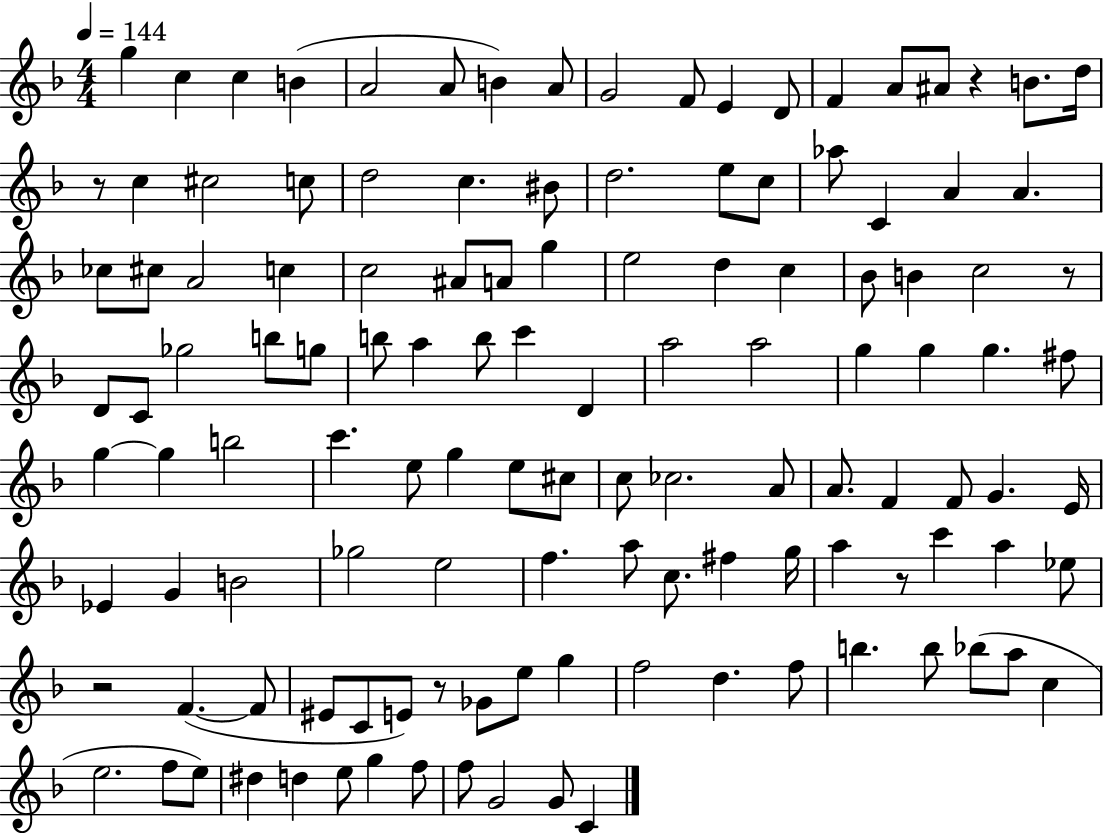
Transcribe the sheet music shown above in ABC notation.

X:1
T:
M:4/4
L:1/8
Q:1/4=144
K:F
g2 c2 c2 (=B2 | A4 A =B2) A | G4 F E2 D | F2 A ^A z2 =B3/2 d/2 |
z c2 ^c4 =c | d4 c3 ^B | d6 e c | _a C2 =A2 =A3 |
_c ^c A4 =c2 | c4 ^A =A g2 | e4 d2 c2 | B =B2 c4 z |
D C _g4 =b =g | =b a2 =b c'2 D2 | a4 a4 | g2 g2 g3 ^f |
g2- g2 =b4 | c'3 e g2 e ^c | c _c6 A | A3/2 F2 F G3 E/2 |
_E2 G2 =B4 | _g4 e4 | f3 a c3/2 ^f2 g/2 | a2 z c'2 a2 _e |
z4 (F3- F | ^E C =E) z _G =e =g2 | f4 d3 f | =b3 =b (_b a c2 |
e6 f e) | ^d2 =d2 e g2 f | f G4 G C2 |]